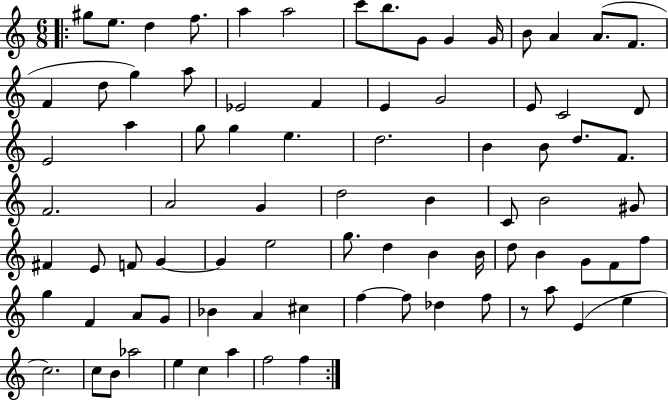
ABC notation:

X:1
T:
M:6/8
L:1/8
K:C
|: ^g e3/2 d2 f3/2 | a2 a4 | c' b3/2 G G2 G/2 | B A2 (A3/2 F3/2 |
F2 d g2) a | _E4 F2 | E2 G4 | E C4 D |
E4 a2 | g g2 e3 | d6 | B2 B d3/2 F3/2 |
F6 | A4 G2 | d4 B2 | C B4 ^G |
^F2 E =F G2- | G2 e4 | g3/2 d2 B2 B/2 | d B2 G F f |
g2 F2 A G | _B2 A2 ^c2 | f2- f _d2 f | z a (E2 e2 |
c6) | c B _a4 | e2 c2 a2 | f4 f2 :|